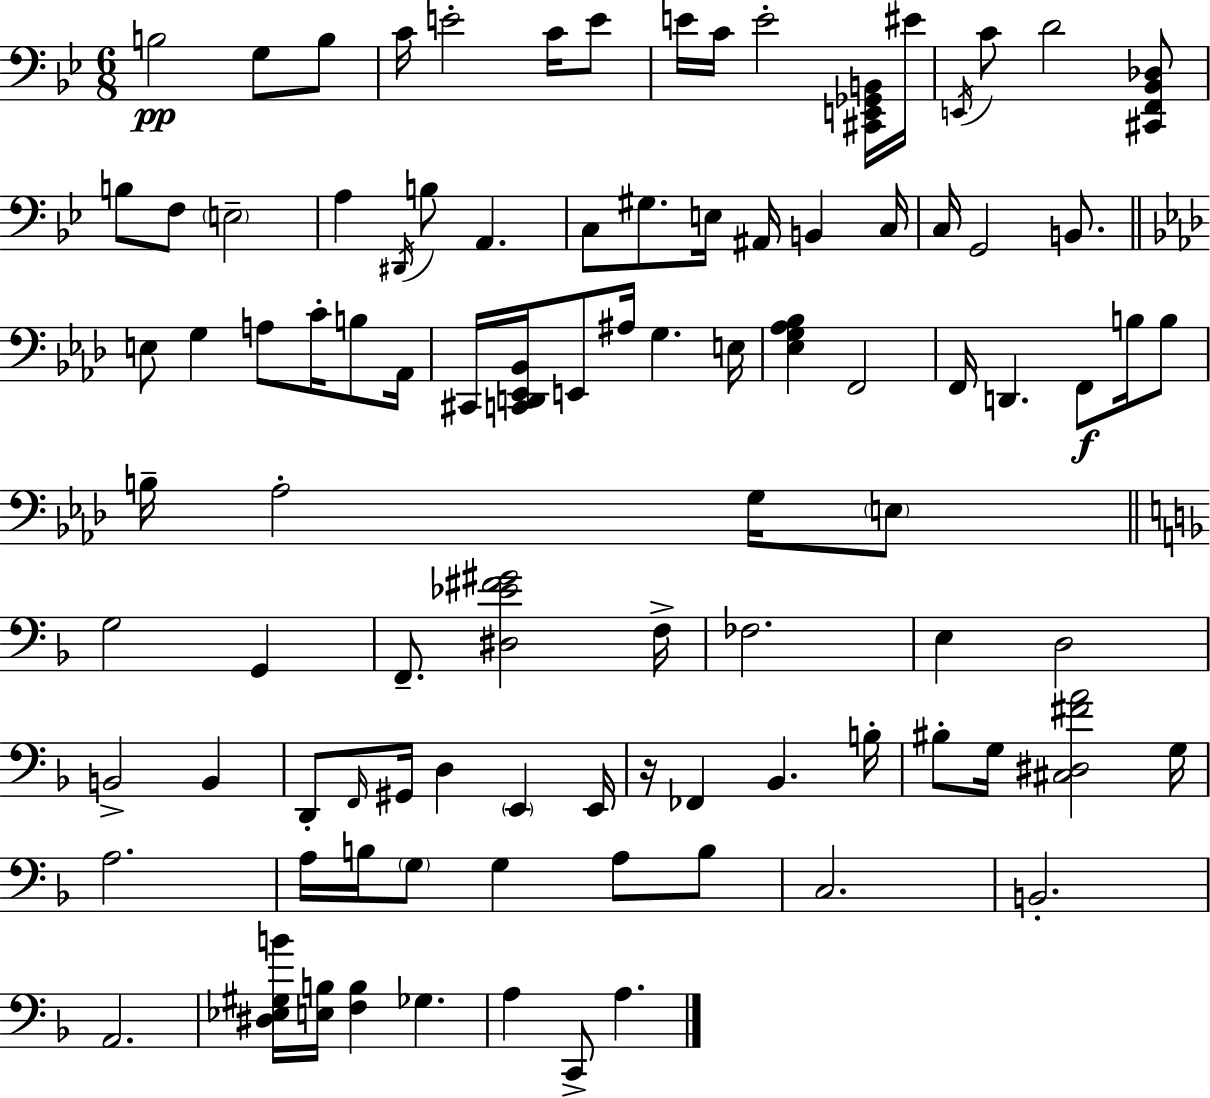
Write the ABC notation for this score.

X:1
T:
M:6/8
L:1/8
K:Bb clef=bass
!pp!=B,4 G, =B, | C/2 .=E4 C/2 =E | =E/2 C/2 .=E4 [^C,,=E,,_G,,=B,,]/2 ^E/2 | {/=E,,/2} C D4 [^C,,F,,B,,_D,] |
=B, F, !tenuto!=E,4 | A,2 {/^D,,/2} =B, A,,3 | C, ^G,3/2 =E,/2 ^A,,/2 =B,,2 C,/2 | C,/2 G,,4 =B,,3/2 ||
K:Ab clef=bass
=E, G,2 =A, .C/2 =B, _A,,/2 | ^C,,/2 [=C,,=D,,E,,B,,]/2 =E,, ^A,/2 G,3 =E,/2 | [E,G,A,B,]2 F,,4 | F,,/2 =D,,3 !f!F,, =B,/2 =B, |
!tenuto!=B,/2 .A,4 G,/2 =E, ||
K:F clef=bass
G,4 G,,2 | !tenuto!F,,3/2 [^D,_E^F^G]4 !accent!=F,/2 | _F,6 | E,2 D,4 |
!accent!=B,,4 =B,,2 | .D,, {F,,/2} ^G,,/2 D,2 E,,2 E,,/2 | z/2 _F,,2 B,,3 .=B,/2 | .^B, G,/2 [^C,^D,^FA]4 G,/2 |
A,6 | A,/2 =B,/2 G, G,2 A, =B, | C,6 | .=B,,6 |
A,,6 | [^D,_E,^G,=B]/2 [=E,=B,]/2 [F,=B,]2 _G,3 | A,2 !accent!C,, A,3 |]